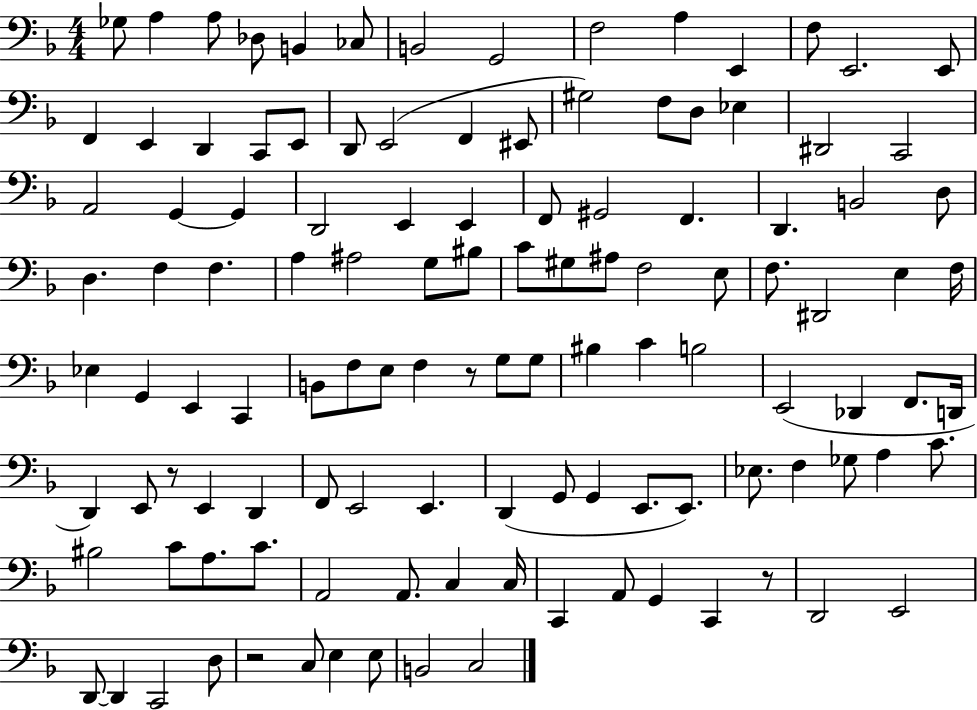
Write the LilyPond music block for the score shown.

{
  \clef bass
  \numericTimeSignature
  \time 4/4
  \key f \major
  ges8 a4 a8 des8 b,4 ces8 | b,2 g,2 | f2 a4 e,4 | f8 e,2. e,8 | \break f,4 e,4 d,4 c,8 e,8 | d,8 e,2( f,4 eis,8 | gis2) f8 d8 ees4 | dis,2 c,2 | \break a,2 g,4~ g,4 | d,2 e,4 e,4 | f,8 gis,2 f,4. | d,4. b,2 d8 | \break d4. f4 f4. | a4 ais2 g8 bis8 | c'8 gis8 ais8 f2 e8 | f8. dis,2 e4 f16 | \break ees4 g,4 e,4 c,4 | b,8 f8 e8 f4 r8 g8 g8 | bis4 c'4 b2 | e,2( des,4 f,8. d,16 | \break d,4) e,8 r8 e,4 d,4 | f,8 e,2 e,4. | d,4( g,8 g,4 e,8. e,8.) | ees8. f4 ges8 a4 c'8. | \break bis2 c'8 a8. c'8. | a,2 a,8. c4 c16 | c,4 a,8 g,4 c,4 r8 | d,2 e,2 | \break d,8~ d,4 c,2 d8 | r2 c8 e4 e8 | b,2 c2 | \bar "|."
}